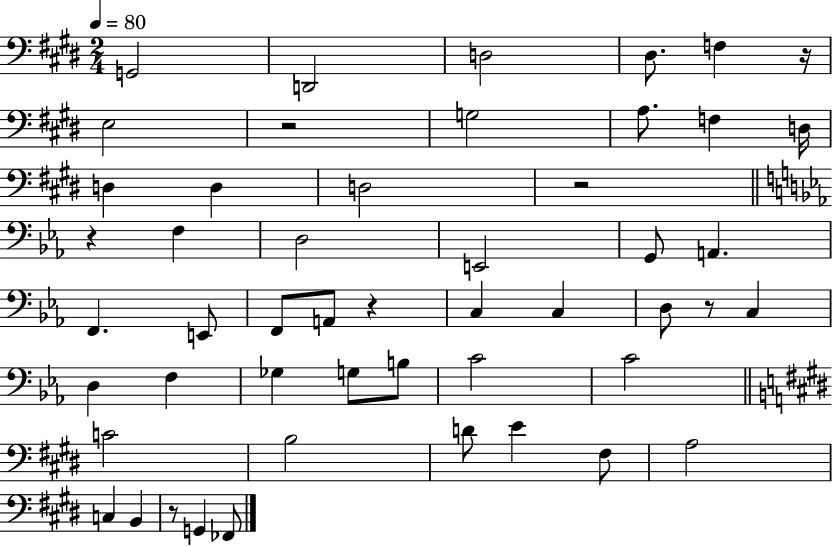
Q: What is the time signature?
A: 2/4